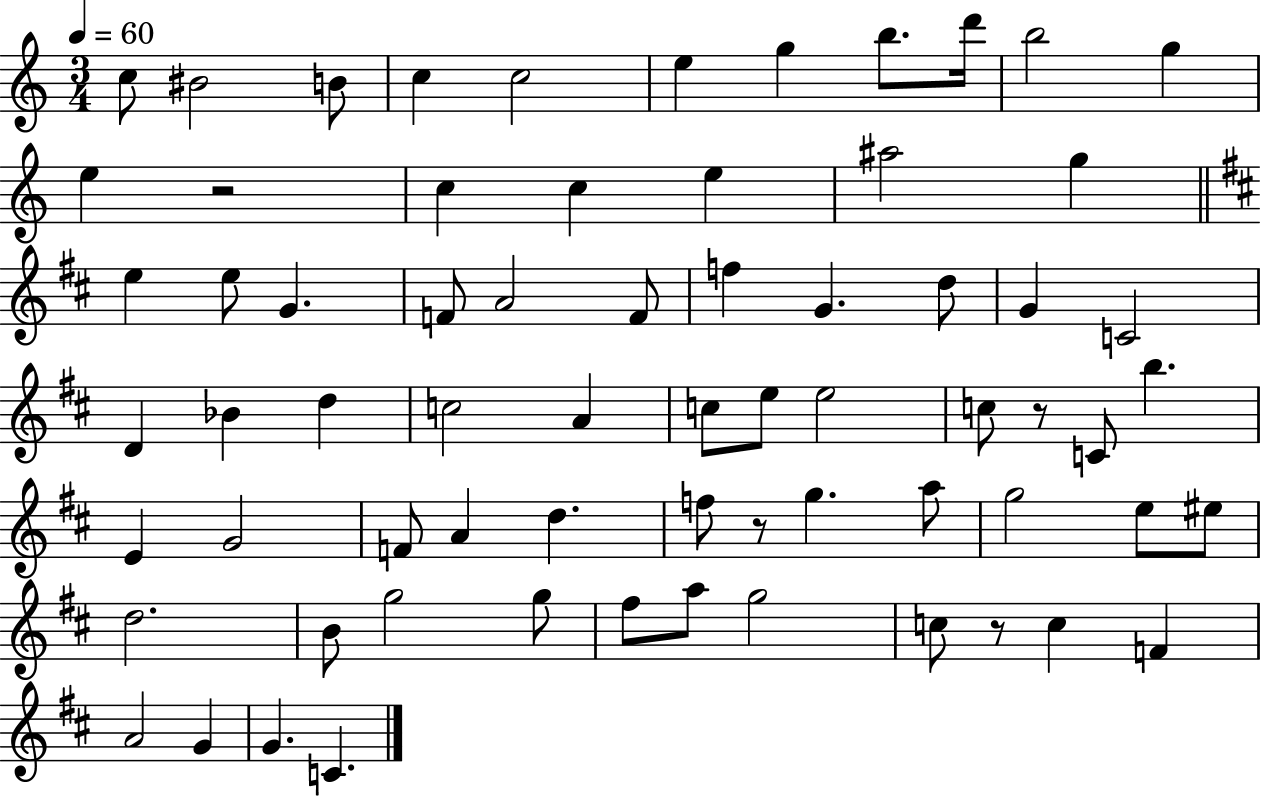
X:1
T:
M:3/4
L:1/8
Q:1/4=60
K:C
c ^B4 =B | c2 c4 | e2 g2 b3/2 d'/2 | b4 g2 |
e2 z4 | c2 c2 e2 | ^a4 g2 ||
K:D
e2 e G3 | =F A4 =F | =f2 G3 d | G2 =C4 |
D2 _B2 d2 | =c4 A2 | =c e e4 | =c z =C b3 |
E2 G4 | =F A2 d3 | =f z g3 a | g4 e ^e |
d6 | B g4 g | f a g4 | =c z =c2 =F2 |
A4 G2 | G3 =C3 |]